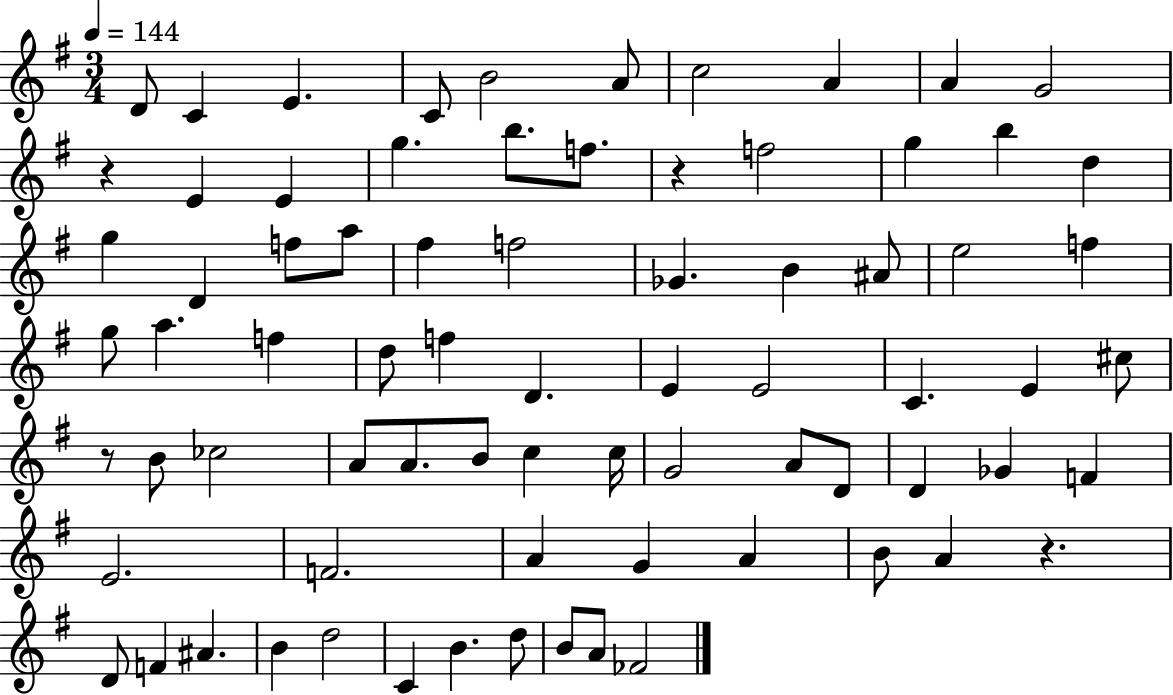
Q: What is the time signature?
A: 3/4